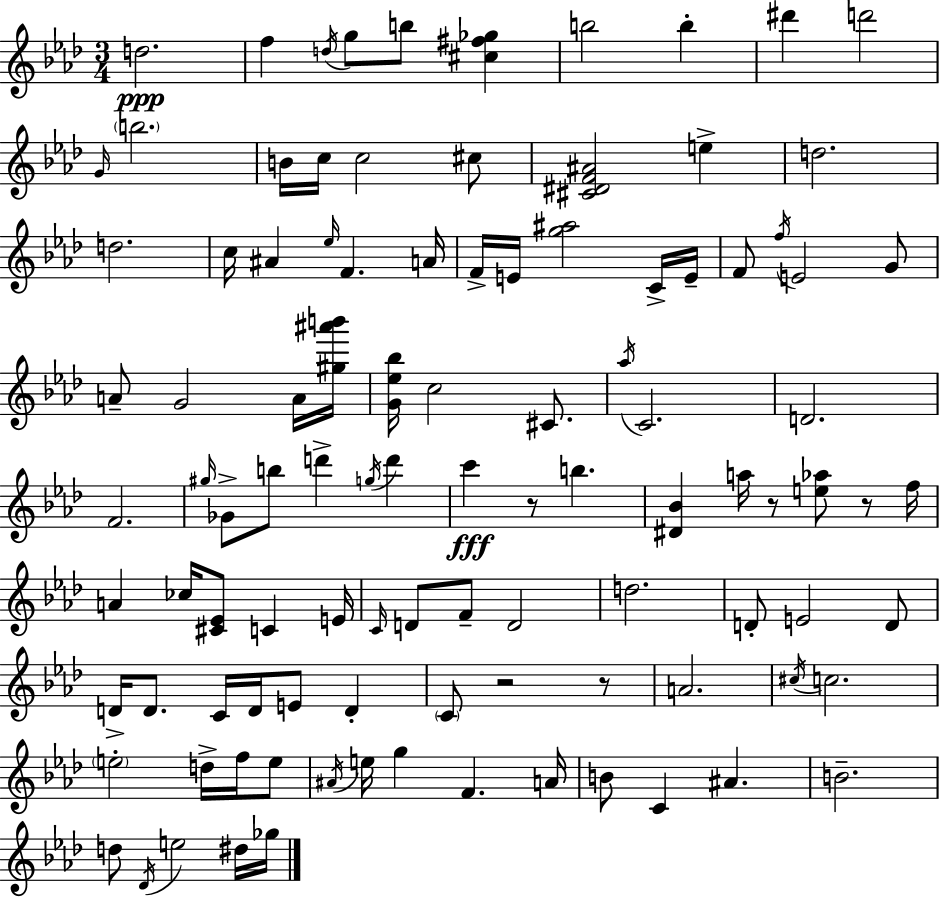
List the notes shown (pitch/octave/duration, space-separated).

D5/h. F5/q {D5/s} G5/e B5/e [C#5,F#5,Gb5]/q B5/h B5/q D#6/q D6/h {G4/s} B5/h. B4/s C5/s C5/h C#5/e [C#4,D#4,F4,A#4]/h E5/q D5/h. D5/h. C5/s A#4/q {Eb5/s} F4/q. A4/s F4/s E4/s [G5,A#5]/h C4/s E4/s F4/e {F5/s} E4/h G4/e A4/e G4/h A4/s [G#5,A#6,B6]/s [G4,Eb5,Bb5]/s C5/h C#4/e. {Ab5/s} C4/h. D4/h. F4/h. {G#5/s} Gb4/e B5/e D6/q {G5/s} D6/q C6/q R/e B5/q. [D#4,Bb4]/q A5/s R/e [E5,Ab5]/e R/e F5/s A4/q Cb5/s [C#4,Eb4]/e C4/q E4/s {C4/s} D4/e F4/e D4/h D5/h. D4/e E4/h D4/e D4/s D4/e. C4/s D4/s E4/e D4/q C4/e R/h R/e A4/h. {C#5/s} C5/h. E5/h D5/s F5/s E5/e {A#4/s} E5/s G5/q F4/q. A4/s B4/e C4/q A#4/q. B4/h. D5/e {Db4/s} E5/h D#5/s Gb5/s